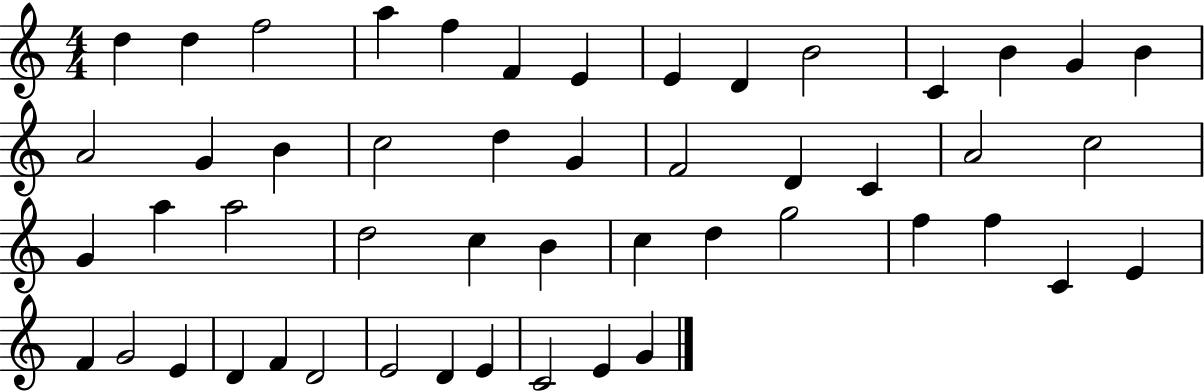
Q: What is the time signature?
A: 4/4